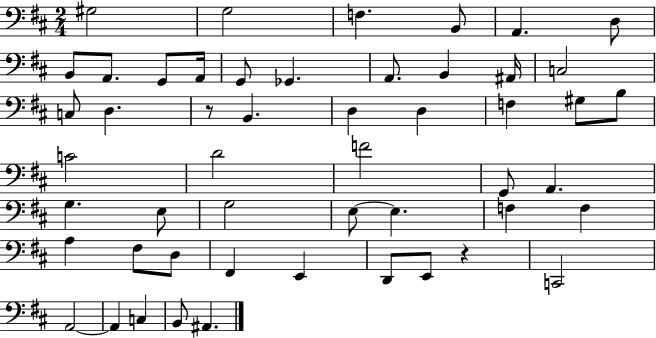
G#3/h G3/h F3/q. B2/e A2/q. D3/e B2/e A2/e. G2/e A2/s G2/e Gb2/q. A2/e. B2/q A#2/s C3/h C3/e D3/q. R/e B2/q. D3/q D3/q F3/q G#3/e B3/e C4/h D4/h F4/h G2/e A2/q. G3/q. E3/e G3/h E3/e E3/q. F3/q F3/q A3/q F#3/e D3/e F#2/q E2/q D2/e E2/e R/q C2/h A2/h A2/q C3/q B2/e A#2/q.